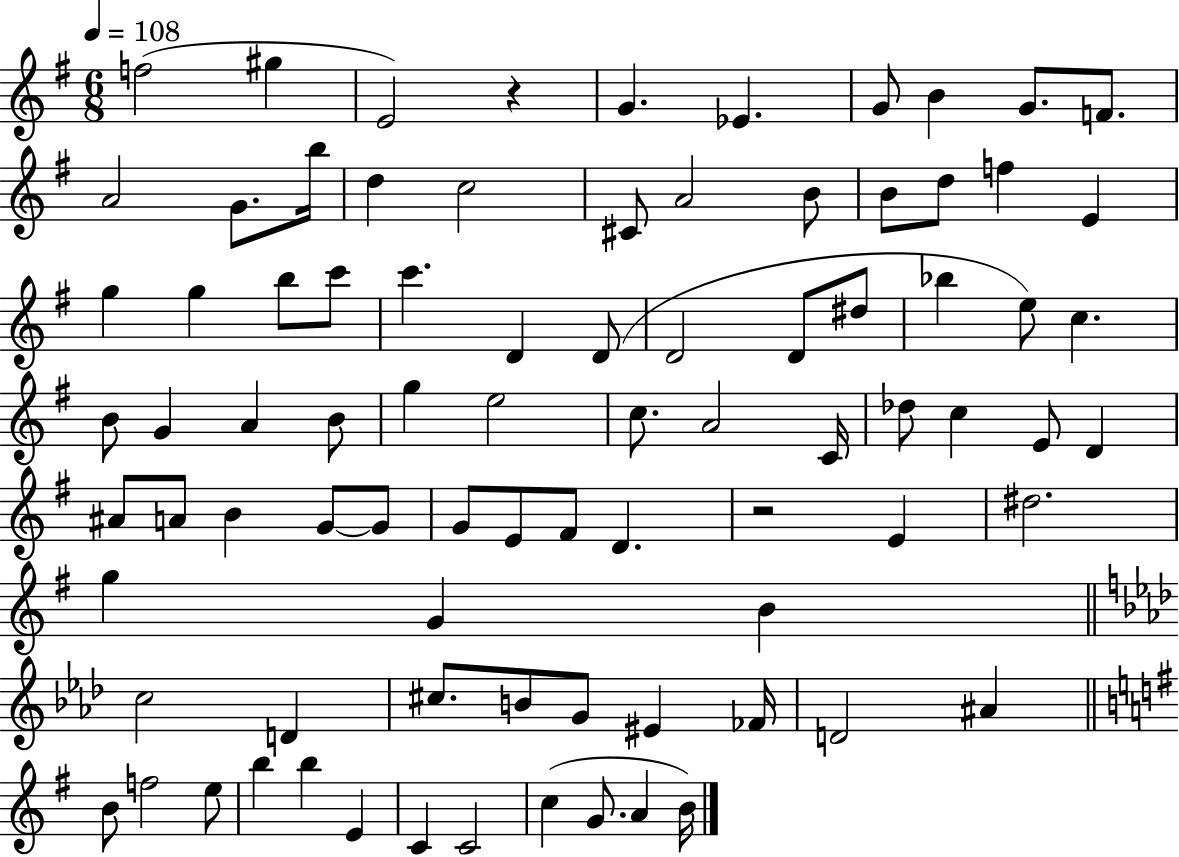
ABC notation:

X:1
T:
M:6/8
L:1/8
Q:1/4=108
K:G
(=f4 ^g2 | E4) z2 | G3 _E3 | G B2 G3/2 =F3/2 |
A4 G3/2 b/2 | d2 c4 | ^C A4 B | B d =f2 E2 |
g2 g2 b c' | c'3 D2 (D | D4 D ^d | _b2 e) c3 |
B G2 A2 B | g2 e4 | c3/2 A4 C/2 | _d c2 E =D2 |
^A =A B2 G- G | G E F D3 | z4 E2 | ^d6 |
g2 G2 B2 ||
K:Fm
c4 =D2 | ^c3/2 =B G ^E2 _F/2 | =D4 ^A2 ||
K:G
B =f4 e | b2 b2 E2 | C2 C4 | (c2 G3/2 A2 B/2) |]